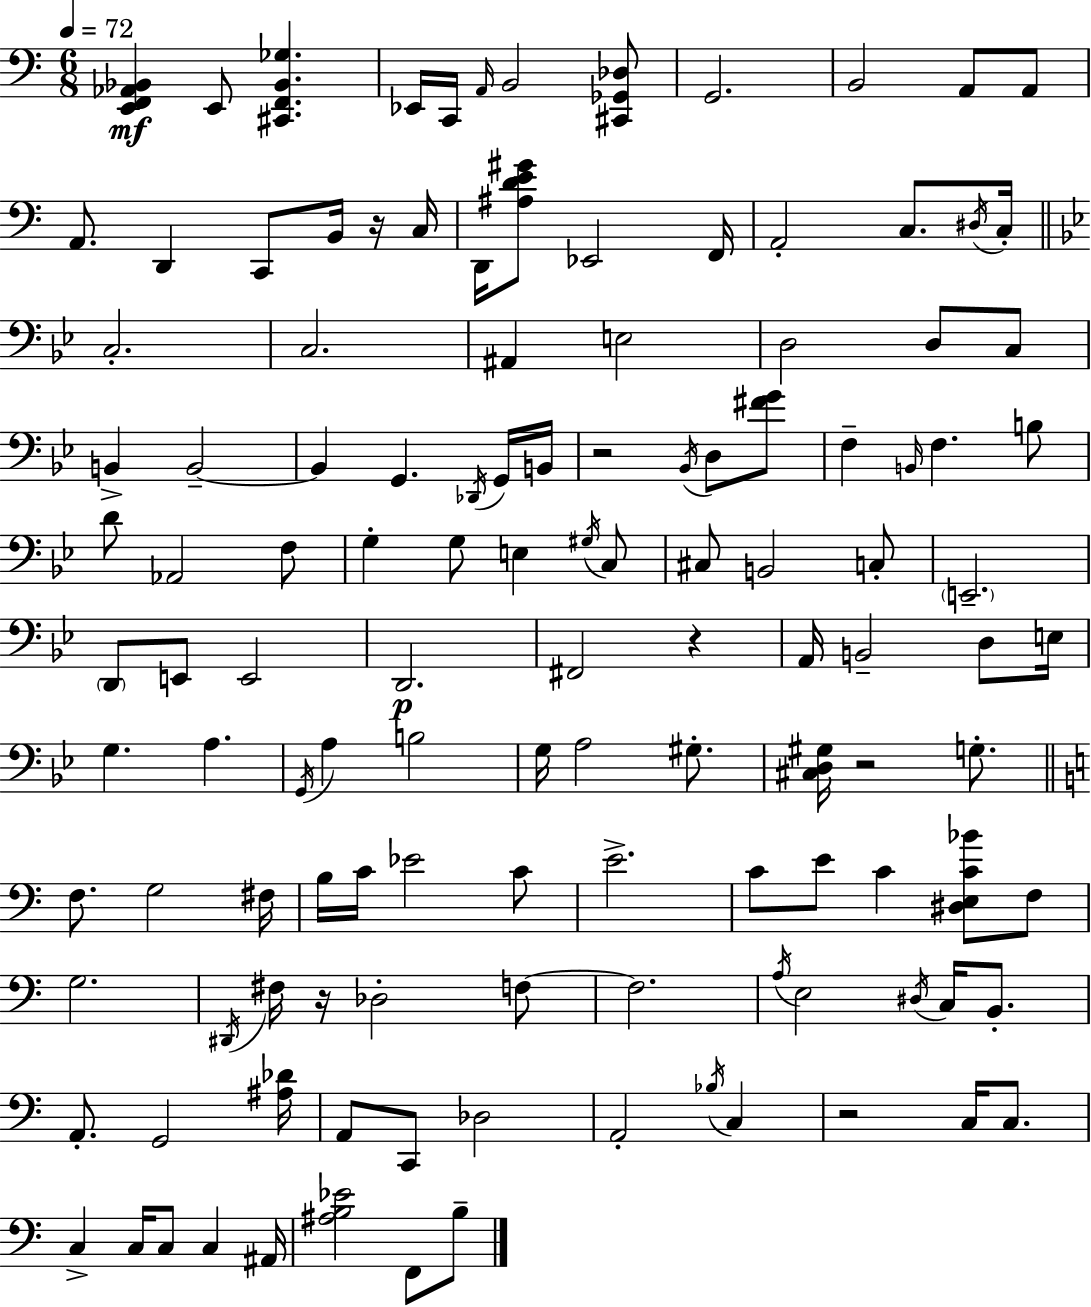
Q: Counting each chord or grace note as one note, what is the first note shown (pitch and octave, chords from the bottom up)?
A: [E2,F2,Ab2,Bb2]